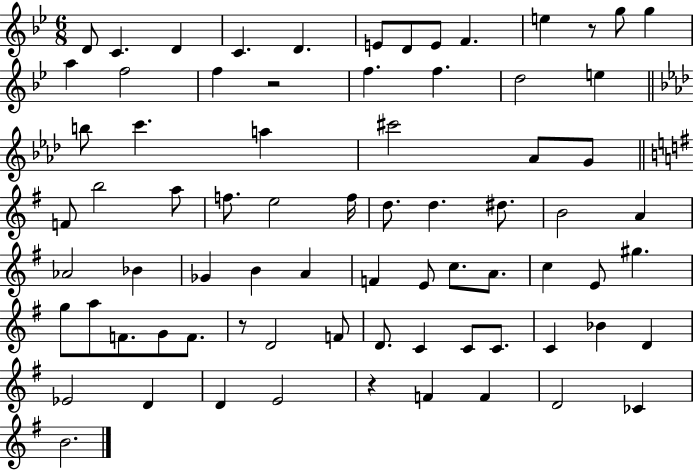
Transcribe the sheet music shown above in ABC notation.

X:1
T:
M:6/8
L:1/8
K:Bb
D C3 D2 | C3 D3 | =E D =E F3 | =e2 z g g2 |
a2 f4 | f2 z4 | f3 f3 | d4 =e2 ||
K:Ab
=b c'3 =a2 | ^c'4 A G ||
K:Em
=F b4 a | =f3/2 e4 =f/2 | d3/2 d3 ^d3/2 | B4 A2 |
_A4 _B2 | _G2 B2 A2 | =F2 E c3/2 A3/2 | c2 E ^g3 |
g a =F3/2 G =F3/2 | z D4 =F | D3/2 C2 C C3/2 | C2 _B2 D2 |
_E4 D2 | D2 E4 | z2 =F2 =F2 | D4 _C2 |
B6 |]